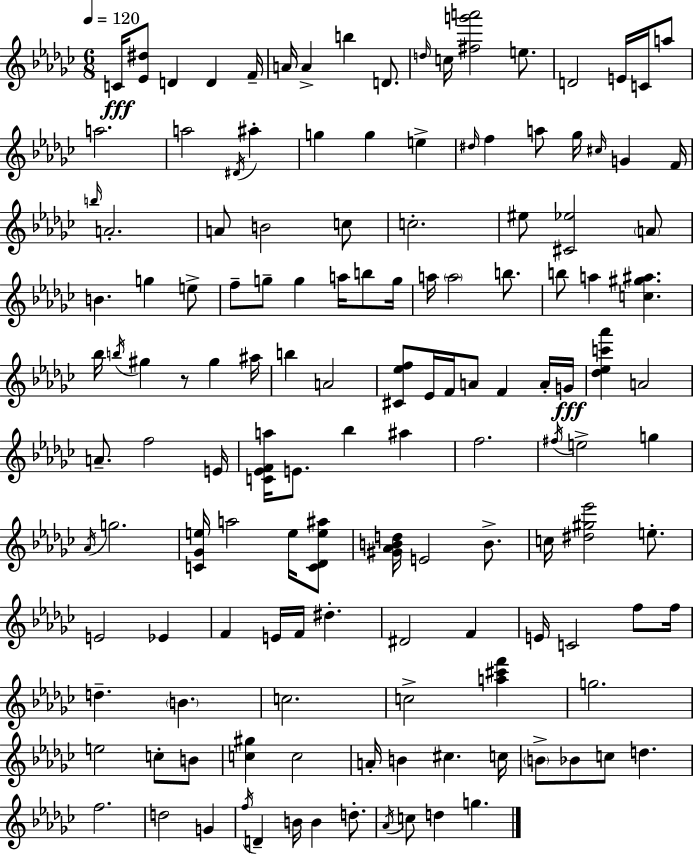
X:1
T:
M:6/8
L:1/8
Q:1/4=120
K:Ebm
!fff!=C/2 [E^d] =D2 =D2 !tenuto!F/2 | =A/2 !accent!=A2 =b2 =D3/2 | {=d/2} =c/2 [^f=g'=a']4 =e3/2 | =D4 =E/2 =C/2 =a |
=a6 | =a4 {/^D/2} .^a2 | =g2 =g2 !accent!=e2 | {^d/2} f2 =a g/2 {^c/2} =G2 F/2 |
{=b/2} .=A6 | =A =B4 =c | .=c6 | ^e [^C_e]4 =A |
=B3 =g2 !accent!=e | !tenuto!f !tenuto!=g =g2 =a/2 =b =g/2 | =a/2 =a4 =b3/2 | =b =a2 [=c^g^a]3 |
b/2 {/=b/2} ^g2 z ^g2 ^a/2 | =b2 =A4 | [^Cef] E/2 F/2 =A F2 .=A/2 !fff!=G/2 | [de=c'a']2 =A4 |
!tenuto!=A3/2 f4 =E/2 | [=CEF=a]/2 =E3/2 b2 ^a2 | f6 | {/^f/2} !accent!=e4 =g2 |
{/A/2} =g6 | [=CG=e]/2 =a4 =e/2 [=CD=e^a] | [^GA=B=d]/2 =E4 !accent!=B3/2 | =c/2 [^d^ge']4 .=e3/2 |
=E4 _E2 | F2 =E/2 F/2 .^d3 | ^D4 F2 | =E/2 =C4 f f/2 |
!tenuto!=d3 =B3 | =c6 | !accent!=c4 [=a^c'f']2 | =g6 |
=e4 .=c =B | [=c^g]2 =c4 | .=A/2 =B2 ^c3 =c/2 | !accent!=B _B =c =d3 |
f6 | =d4 =G2 | {/f/2} !tenuto!=D2 =B/2 =B2 .=d3/2 | {/A/2} =c =d2 =g3 |]